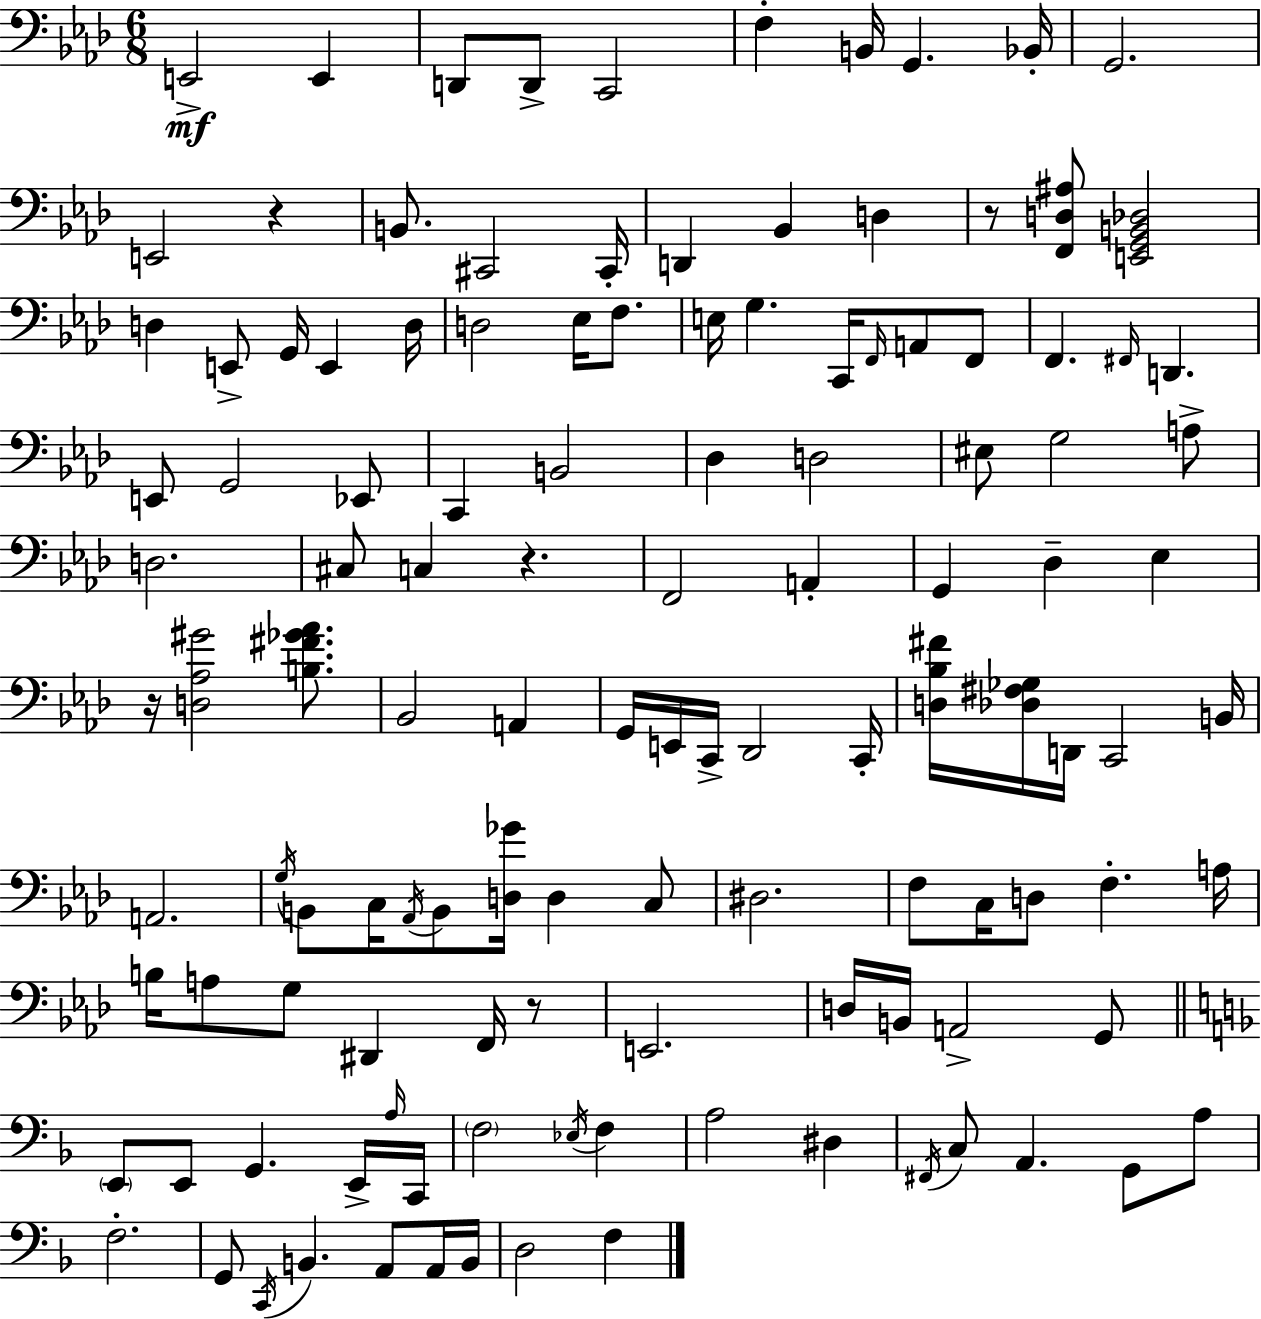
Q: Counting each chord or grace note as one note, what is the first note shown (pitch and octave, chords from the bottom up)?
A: E2